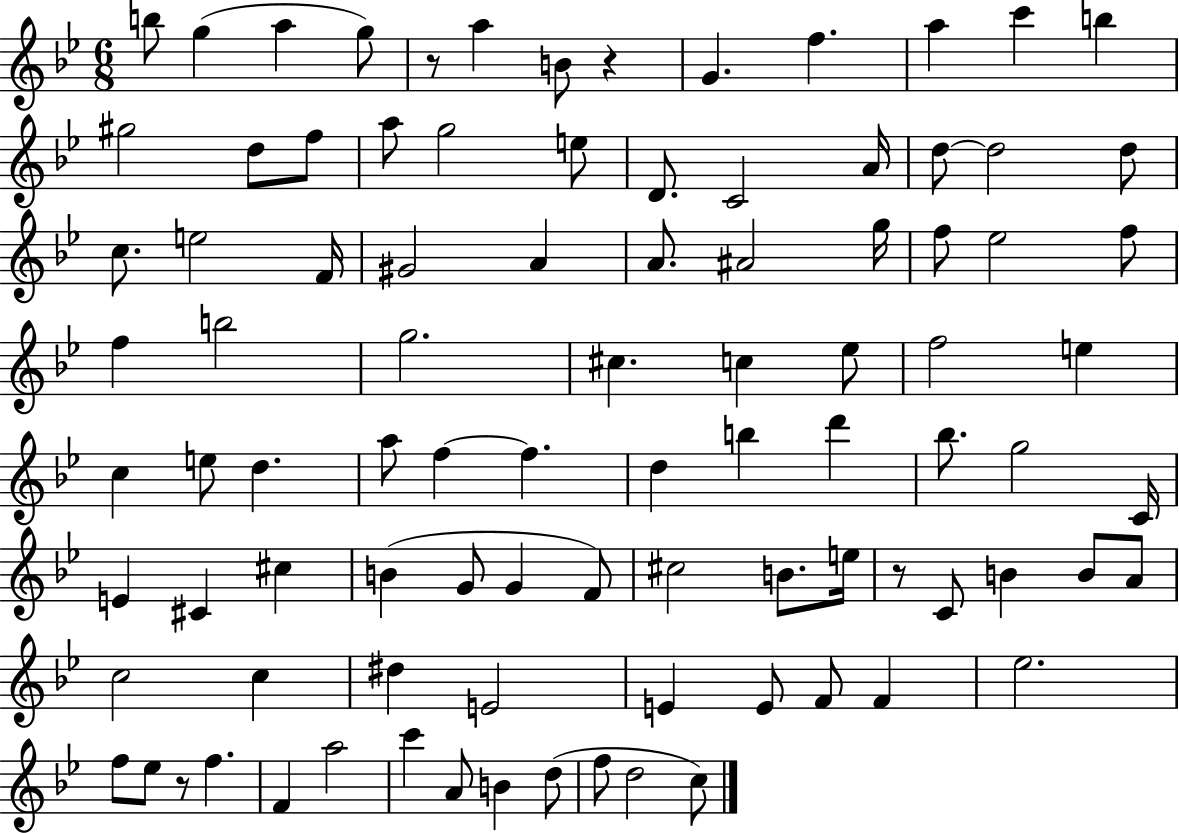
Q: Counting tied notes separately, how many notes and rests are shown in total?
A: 93